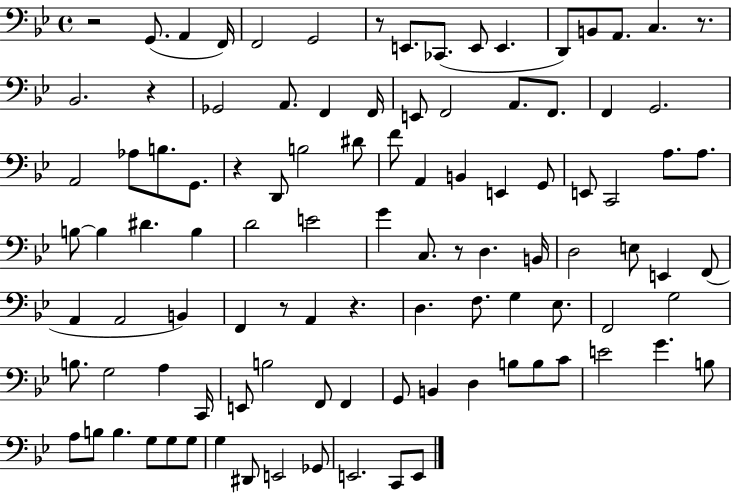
X:1
T:
M:C
L:1/8
K:Bb clef=bass
z4 (G,,3/2 A,,2 F,,/2) | F,,4 G,,4 | z =E,,3/2 (_C,,3/2 =E,, =E,,3 | D,,) =B,, A,,3/2 C,3 z3/2 |
B,,6 z2 | _G,,4 A,,3/2 F,,2 F,,/2 | =E,, F,,4 A,,3/2 F,,3/2 | F,,2 G,,6 |
A,,4 _A, =B,3/2 G,,3/2 | z2 D,, =B,4 ^D | F A,,2 =B,,2 =E,,2 G,, | =E,, C,,4 A,3/2 A,3/2 |
=B,- =B,2 ^D3 =B,2 | D4 =E4 | G2 C,3/2 z D,3 =B,,/2 | D,4 =E, =E,,2 (F,, |
A,,2 A,,4 =B,,2) | F,,2 z A,,2 z3 | D,3 F,3/2 G,2 E,3/2 | F,,4 G,4 |
=B,3/2 G,4 A,2 C,,/2 | =E,, =B,4 F,, F,,2 | G,, =B,,2 D,2 =B, =B, C | =E4 G3 =B, |
A, =B, =B,3 G, G, G, | G,2 ^D,, =E,,4 _G,, | =E,,6 C,, =E,, |]